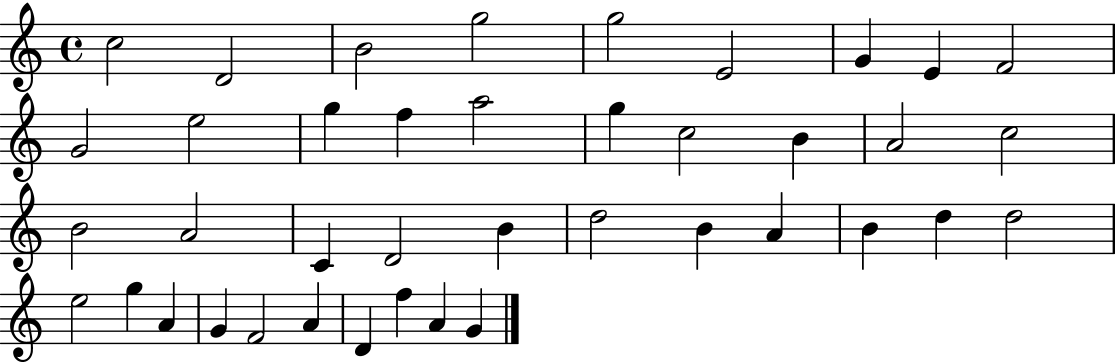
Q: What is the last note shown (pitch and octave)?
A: G4